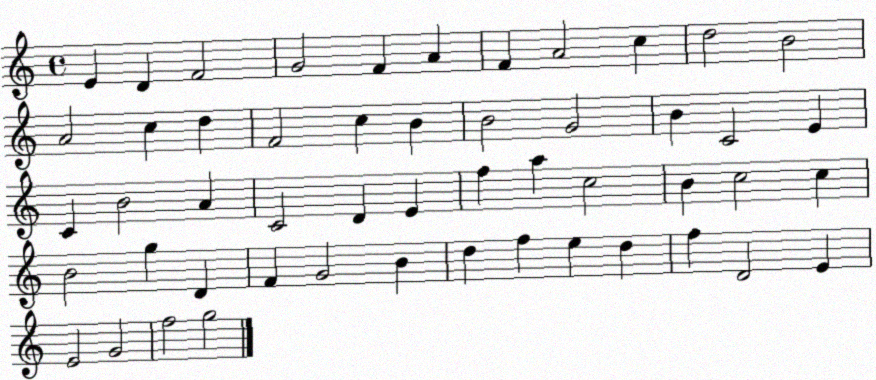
X:1
T:
M:C
L:1/8
K:C
E2 D2 F4 | G4 F2 A2 | F2 A4 c2 | d4 B4 |
A4 c2 d2 | F4 c2 B2 | B4 G4 | B2 C4 E2 |
C2 B4 A2 | C4 D2 E2 | f2 a2 c4 | B2 c4 c2 |
B4 g2 D2 | F2 G4 B2 | d2 f2 e2 d2 | f2 D4 E2 |
E4 G4 | f4 g4 |]